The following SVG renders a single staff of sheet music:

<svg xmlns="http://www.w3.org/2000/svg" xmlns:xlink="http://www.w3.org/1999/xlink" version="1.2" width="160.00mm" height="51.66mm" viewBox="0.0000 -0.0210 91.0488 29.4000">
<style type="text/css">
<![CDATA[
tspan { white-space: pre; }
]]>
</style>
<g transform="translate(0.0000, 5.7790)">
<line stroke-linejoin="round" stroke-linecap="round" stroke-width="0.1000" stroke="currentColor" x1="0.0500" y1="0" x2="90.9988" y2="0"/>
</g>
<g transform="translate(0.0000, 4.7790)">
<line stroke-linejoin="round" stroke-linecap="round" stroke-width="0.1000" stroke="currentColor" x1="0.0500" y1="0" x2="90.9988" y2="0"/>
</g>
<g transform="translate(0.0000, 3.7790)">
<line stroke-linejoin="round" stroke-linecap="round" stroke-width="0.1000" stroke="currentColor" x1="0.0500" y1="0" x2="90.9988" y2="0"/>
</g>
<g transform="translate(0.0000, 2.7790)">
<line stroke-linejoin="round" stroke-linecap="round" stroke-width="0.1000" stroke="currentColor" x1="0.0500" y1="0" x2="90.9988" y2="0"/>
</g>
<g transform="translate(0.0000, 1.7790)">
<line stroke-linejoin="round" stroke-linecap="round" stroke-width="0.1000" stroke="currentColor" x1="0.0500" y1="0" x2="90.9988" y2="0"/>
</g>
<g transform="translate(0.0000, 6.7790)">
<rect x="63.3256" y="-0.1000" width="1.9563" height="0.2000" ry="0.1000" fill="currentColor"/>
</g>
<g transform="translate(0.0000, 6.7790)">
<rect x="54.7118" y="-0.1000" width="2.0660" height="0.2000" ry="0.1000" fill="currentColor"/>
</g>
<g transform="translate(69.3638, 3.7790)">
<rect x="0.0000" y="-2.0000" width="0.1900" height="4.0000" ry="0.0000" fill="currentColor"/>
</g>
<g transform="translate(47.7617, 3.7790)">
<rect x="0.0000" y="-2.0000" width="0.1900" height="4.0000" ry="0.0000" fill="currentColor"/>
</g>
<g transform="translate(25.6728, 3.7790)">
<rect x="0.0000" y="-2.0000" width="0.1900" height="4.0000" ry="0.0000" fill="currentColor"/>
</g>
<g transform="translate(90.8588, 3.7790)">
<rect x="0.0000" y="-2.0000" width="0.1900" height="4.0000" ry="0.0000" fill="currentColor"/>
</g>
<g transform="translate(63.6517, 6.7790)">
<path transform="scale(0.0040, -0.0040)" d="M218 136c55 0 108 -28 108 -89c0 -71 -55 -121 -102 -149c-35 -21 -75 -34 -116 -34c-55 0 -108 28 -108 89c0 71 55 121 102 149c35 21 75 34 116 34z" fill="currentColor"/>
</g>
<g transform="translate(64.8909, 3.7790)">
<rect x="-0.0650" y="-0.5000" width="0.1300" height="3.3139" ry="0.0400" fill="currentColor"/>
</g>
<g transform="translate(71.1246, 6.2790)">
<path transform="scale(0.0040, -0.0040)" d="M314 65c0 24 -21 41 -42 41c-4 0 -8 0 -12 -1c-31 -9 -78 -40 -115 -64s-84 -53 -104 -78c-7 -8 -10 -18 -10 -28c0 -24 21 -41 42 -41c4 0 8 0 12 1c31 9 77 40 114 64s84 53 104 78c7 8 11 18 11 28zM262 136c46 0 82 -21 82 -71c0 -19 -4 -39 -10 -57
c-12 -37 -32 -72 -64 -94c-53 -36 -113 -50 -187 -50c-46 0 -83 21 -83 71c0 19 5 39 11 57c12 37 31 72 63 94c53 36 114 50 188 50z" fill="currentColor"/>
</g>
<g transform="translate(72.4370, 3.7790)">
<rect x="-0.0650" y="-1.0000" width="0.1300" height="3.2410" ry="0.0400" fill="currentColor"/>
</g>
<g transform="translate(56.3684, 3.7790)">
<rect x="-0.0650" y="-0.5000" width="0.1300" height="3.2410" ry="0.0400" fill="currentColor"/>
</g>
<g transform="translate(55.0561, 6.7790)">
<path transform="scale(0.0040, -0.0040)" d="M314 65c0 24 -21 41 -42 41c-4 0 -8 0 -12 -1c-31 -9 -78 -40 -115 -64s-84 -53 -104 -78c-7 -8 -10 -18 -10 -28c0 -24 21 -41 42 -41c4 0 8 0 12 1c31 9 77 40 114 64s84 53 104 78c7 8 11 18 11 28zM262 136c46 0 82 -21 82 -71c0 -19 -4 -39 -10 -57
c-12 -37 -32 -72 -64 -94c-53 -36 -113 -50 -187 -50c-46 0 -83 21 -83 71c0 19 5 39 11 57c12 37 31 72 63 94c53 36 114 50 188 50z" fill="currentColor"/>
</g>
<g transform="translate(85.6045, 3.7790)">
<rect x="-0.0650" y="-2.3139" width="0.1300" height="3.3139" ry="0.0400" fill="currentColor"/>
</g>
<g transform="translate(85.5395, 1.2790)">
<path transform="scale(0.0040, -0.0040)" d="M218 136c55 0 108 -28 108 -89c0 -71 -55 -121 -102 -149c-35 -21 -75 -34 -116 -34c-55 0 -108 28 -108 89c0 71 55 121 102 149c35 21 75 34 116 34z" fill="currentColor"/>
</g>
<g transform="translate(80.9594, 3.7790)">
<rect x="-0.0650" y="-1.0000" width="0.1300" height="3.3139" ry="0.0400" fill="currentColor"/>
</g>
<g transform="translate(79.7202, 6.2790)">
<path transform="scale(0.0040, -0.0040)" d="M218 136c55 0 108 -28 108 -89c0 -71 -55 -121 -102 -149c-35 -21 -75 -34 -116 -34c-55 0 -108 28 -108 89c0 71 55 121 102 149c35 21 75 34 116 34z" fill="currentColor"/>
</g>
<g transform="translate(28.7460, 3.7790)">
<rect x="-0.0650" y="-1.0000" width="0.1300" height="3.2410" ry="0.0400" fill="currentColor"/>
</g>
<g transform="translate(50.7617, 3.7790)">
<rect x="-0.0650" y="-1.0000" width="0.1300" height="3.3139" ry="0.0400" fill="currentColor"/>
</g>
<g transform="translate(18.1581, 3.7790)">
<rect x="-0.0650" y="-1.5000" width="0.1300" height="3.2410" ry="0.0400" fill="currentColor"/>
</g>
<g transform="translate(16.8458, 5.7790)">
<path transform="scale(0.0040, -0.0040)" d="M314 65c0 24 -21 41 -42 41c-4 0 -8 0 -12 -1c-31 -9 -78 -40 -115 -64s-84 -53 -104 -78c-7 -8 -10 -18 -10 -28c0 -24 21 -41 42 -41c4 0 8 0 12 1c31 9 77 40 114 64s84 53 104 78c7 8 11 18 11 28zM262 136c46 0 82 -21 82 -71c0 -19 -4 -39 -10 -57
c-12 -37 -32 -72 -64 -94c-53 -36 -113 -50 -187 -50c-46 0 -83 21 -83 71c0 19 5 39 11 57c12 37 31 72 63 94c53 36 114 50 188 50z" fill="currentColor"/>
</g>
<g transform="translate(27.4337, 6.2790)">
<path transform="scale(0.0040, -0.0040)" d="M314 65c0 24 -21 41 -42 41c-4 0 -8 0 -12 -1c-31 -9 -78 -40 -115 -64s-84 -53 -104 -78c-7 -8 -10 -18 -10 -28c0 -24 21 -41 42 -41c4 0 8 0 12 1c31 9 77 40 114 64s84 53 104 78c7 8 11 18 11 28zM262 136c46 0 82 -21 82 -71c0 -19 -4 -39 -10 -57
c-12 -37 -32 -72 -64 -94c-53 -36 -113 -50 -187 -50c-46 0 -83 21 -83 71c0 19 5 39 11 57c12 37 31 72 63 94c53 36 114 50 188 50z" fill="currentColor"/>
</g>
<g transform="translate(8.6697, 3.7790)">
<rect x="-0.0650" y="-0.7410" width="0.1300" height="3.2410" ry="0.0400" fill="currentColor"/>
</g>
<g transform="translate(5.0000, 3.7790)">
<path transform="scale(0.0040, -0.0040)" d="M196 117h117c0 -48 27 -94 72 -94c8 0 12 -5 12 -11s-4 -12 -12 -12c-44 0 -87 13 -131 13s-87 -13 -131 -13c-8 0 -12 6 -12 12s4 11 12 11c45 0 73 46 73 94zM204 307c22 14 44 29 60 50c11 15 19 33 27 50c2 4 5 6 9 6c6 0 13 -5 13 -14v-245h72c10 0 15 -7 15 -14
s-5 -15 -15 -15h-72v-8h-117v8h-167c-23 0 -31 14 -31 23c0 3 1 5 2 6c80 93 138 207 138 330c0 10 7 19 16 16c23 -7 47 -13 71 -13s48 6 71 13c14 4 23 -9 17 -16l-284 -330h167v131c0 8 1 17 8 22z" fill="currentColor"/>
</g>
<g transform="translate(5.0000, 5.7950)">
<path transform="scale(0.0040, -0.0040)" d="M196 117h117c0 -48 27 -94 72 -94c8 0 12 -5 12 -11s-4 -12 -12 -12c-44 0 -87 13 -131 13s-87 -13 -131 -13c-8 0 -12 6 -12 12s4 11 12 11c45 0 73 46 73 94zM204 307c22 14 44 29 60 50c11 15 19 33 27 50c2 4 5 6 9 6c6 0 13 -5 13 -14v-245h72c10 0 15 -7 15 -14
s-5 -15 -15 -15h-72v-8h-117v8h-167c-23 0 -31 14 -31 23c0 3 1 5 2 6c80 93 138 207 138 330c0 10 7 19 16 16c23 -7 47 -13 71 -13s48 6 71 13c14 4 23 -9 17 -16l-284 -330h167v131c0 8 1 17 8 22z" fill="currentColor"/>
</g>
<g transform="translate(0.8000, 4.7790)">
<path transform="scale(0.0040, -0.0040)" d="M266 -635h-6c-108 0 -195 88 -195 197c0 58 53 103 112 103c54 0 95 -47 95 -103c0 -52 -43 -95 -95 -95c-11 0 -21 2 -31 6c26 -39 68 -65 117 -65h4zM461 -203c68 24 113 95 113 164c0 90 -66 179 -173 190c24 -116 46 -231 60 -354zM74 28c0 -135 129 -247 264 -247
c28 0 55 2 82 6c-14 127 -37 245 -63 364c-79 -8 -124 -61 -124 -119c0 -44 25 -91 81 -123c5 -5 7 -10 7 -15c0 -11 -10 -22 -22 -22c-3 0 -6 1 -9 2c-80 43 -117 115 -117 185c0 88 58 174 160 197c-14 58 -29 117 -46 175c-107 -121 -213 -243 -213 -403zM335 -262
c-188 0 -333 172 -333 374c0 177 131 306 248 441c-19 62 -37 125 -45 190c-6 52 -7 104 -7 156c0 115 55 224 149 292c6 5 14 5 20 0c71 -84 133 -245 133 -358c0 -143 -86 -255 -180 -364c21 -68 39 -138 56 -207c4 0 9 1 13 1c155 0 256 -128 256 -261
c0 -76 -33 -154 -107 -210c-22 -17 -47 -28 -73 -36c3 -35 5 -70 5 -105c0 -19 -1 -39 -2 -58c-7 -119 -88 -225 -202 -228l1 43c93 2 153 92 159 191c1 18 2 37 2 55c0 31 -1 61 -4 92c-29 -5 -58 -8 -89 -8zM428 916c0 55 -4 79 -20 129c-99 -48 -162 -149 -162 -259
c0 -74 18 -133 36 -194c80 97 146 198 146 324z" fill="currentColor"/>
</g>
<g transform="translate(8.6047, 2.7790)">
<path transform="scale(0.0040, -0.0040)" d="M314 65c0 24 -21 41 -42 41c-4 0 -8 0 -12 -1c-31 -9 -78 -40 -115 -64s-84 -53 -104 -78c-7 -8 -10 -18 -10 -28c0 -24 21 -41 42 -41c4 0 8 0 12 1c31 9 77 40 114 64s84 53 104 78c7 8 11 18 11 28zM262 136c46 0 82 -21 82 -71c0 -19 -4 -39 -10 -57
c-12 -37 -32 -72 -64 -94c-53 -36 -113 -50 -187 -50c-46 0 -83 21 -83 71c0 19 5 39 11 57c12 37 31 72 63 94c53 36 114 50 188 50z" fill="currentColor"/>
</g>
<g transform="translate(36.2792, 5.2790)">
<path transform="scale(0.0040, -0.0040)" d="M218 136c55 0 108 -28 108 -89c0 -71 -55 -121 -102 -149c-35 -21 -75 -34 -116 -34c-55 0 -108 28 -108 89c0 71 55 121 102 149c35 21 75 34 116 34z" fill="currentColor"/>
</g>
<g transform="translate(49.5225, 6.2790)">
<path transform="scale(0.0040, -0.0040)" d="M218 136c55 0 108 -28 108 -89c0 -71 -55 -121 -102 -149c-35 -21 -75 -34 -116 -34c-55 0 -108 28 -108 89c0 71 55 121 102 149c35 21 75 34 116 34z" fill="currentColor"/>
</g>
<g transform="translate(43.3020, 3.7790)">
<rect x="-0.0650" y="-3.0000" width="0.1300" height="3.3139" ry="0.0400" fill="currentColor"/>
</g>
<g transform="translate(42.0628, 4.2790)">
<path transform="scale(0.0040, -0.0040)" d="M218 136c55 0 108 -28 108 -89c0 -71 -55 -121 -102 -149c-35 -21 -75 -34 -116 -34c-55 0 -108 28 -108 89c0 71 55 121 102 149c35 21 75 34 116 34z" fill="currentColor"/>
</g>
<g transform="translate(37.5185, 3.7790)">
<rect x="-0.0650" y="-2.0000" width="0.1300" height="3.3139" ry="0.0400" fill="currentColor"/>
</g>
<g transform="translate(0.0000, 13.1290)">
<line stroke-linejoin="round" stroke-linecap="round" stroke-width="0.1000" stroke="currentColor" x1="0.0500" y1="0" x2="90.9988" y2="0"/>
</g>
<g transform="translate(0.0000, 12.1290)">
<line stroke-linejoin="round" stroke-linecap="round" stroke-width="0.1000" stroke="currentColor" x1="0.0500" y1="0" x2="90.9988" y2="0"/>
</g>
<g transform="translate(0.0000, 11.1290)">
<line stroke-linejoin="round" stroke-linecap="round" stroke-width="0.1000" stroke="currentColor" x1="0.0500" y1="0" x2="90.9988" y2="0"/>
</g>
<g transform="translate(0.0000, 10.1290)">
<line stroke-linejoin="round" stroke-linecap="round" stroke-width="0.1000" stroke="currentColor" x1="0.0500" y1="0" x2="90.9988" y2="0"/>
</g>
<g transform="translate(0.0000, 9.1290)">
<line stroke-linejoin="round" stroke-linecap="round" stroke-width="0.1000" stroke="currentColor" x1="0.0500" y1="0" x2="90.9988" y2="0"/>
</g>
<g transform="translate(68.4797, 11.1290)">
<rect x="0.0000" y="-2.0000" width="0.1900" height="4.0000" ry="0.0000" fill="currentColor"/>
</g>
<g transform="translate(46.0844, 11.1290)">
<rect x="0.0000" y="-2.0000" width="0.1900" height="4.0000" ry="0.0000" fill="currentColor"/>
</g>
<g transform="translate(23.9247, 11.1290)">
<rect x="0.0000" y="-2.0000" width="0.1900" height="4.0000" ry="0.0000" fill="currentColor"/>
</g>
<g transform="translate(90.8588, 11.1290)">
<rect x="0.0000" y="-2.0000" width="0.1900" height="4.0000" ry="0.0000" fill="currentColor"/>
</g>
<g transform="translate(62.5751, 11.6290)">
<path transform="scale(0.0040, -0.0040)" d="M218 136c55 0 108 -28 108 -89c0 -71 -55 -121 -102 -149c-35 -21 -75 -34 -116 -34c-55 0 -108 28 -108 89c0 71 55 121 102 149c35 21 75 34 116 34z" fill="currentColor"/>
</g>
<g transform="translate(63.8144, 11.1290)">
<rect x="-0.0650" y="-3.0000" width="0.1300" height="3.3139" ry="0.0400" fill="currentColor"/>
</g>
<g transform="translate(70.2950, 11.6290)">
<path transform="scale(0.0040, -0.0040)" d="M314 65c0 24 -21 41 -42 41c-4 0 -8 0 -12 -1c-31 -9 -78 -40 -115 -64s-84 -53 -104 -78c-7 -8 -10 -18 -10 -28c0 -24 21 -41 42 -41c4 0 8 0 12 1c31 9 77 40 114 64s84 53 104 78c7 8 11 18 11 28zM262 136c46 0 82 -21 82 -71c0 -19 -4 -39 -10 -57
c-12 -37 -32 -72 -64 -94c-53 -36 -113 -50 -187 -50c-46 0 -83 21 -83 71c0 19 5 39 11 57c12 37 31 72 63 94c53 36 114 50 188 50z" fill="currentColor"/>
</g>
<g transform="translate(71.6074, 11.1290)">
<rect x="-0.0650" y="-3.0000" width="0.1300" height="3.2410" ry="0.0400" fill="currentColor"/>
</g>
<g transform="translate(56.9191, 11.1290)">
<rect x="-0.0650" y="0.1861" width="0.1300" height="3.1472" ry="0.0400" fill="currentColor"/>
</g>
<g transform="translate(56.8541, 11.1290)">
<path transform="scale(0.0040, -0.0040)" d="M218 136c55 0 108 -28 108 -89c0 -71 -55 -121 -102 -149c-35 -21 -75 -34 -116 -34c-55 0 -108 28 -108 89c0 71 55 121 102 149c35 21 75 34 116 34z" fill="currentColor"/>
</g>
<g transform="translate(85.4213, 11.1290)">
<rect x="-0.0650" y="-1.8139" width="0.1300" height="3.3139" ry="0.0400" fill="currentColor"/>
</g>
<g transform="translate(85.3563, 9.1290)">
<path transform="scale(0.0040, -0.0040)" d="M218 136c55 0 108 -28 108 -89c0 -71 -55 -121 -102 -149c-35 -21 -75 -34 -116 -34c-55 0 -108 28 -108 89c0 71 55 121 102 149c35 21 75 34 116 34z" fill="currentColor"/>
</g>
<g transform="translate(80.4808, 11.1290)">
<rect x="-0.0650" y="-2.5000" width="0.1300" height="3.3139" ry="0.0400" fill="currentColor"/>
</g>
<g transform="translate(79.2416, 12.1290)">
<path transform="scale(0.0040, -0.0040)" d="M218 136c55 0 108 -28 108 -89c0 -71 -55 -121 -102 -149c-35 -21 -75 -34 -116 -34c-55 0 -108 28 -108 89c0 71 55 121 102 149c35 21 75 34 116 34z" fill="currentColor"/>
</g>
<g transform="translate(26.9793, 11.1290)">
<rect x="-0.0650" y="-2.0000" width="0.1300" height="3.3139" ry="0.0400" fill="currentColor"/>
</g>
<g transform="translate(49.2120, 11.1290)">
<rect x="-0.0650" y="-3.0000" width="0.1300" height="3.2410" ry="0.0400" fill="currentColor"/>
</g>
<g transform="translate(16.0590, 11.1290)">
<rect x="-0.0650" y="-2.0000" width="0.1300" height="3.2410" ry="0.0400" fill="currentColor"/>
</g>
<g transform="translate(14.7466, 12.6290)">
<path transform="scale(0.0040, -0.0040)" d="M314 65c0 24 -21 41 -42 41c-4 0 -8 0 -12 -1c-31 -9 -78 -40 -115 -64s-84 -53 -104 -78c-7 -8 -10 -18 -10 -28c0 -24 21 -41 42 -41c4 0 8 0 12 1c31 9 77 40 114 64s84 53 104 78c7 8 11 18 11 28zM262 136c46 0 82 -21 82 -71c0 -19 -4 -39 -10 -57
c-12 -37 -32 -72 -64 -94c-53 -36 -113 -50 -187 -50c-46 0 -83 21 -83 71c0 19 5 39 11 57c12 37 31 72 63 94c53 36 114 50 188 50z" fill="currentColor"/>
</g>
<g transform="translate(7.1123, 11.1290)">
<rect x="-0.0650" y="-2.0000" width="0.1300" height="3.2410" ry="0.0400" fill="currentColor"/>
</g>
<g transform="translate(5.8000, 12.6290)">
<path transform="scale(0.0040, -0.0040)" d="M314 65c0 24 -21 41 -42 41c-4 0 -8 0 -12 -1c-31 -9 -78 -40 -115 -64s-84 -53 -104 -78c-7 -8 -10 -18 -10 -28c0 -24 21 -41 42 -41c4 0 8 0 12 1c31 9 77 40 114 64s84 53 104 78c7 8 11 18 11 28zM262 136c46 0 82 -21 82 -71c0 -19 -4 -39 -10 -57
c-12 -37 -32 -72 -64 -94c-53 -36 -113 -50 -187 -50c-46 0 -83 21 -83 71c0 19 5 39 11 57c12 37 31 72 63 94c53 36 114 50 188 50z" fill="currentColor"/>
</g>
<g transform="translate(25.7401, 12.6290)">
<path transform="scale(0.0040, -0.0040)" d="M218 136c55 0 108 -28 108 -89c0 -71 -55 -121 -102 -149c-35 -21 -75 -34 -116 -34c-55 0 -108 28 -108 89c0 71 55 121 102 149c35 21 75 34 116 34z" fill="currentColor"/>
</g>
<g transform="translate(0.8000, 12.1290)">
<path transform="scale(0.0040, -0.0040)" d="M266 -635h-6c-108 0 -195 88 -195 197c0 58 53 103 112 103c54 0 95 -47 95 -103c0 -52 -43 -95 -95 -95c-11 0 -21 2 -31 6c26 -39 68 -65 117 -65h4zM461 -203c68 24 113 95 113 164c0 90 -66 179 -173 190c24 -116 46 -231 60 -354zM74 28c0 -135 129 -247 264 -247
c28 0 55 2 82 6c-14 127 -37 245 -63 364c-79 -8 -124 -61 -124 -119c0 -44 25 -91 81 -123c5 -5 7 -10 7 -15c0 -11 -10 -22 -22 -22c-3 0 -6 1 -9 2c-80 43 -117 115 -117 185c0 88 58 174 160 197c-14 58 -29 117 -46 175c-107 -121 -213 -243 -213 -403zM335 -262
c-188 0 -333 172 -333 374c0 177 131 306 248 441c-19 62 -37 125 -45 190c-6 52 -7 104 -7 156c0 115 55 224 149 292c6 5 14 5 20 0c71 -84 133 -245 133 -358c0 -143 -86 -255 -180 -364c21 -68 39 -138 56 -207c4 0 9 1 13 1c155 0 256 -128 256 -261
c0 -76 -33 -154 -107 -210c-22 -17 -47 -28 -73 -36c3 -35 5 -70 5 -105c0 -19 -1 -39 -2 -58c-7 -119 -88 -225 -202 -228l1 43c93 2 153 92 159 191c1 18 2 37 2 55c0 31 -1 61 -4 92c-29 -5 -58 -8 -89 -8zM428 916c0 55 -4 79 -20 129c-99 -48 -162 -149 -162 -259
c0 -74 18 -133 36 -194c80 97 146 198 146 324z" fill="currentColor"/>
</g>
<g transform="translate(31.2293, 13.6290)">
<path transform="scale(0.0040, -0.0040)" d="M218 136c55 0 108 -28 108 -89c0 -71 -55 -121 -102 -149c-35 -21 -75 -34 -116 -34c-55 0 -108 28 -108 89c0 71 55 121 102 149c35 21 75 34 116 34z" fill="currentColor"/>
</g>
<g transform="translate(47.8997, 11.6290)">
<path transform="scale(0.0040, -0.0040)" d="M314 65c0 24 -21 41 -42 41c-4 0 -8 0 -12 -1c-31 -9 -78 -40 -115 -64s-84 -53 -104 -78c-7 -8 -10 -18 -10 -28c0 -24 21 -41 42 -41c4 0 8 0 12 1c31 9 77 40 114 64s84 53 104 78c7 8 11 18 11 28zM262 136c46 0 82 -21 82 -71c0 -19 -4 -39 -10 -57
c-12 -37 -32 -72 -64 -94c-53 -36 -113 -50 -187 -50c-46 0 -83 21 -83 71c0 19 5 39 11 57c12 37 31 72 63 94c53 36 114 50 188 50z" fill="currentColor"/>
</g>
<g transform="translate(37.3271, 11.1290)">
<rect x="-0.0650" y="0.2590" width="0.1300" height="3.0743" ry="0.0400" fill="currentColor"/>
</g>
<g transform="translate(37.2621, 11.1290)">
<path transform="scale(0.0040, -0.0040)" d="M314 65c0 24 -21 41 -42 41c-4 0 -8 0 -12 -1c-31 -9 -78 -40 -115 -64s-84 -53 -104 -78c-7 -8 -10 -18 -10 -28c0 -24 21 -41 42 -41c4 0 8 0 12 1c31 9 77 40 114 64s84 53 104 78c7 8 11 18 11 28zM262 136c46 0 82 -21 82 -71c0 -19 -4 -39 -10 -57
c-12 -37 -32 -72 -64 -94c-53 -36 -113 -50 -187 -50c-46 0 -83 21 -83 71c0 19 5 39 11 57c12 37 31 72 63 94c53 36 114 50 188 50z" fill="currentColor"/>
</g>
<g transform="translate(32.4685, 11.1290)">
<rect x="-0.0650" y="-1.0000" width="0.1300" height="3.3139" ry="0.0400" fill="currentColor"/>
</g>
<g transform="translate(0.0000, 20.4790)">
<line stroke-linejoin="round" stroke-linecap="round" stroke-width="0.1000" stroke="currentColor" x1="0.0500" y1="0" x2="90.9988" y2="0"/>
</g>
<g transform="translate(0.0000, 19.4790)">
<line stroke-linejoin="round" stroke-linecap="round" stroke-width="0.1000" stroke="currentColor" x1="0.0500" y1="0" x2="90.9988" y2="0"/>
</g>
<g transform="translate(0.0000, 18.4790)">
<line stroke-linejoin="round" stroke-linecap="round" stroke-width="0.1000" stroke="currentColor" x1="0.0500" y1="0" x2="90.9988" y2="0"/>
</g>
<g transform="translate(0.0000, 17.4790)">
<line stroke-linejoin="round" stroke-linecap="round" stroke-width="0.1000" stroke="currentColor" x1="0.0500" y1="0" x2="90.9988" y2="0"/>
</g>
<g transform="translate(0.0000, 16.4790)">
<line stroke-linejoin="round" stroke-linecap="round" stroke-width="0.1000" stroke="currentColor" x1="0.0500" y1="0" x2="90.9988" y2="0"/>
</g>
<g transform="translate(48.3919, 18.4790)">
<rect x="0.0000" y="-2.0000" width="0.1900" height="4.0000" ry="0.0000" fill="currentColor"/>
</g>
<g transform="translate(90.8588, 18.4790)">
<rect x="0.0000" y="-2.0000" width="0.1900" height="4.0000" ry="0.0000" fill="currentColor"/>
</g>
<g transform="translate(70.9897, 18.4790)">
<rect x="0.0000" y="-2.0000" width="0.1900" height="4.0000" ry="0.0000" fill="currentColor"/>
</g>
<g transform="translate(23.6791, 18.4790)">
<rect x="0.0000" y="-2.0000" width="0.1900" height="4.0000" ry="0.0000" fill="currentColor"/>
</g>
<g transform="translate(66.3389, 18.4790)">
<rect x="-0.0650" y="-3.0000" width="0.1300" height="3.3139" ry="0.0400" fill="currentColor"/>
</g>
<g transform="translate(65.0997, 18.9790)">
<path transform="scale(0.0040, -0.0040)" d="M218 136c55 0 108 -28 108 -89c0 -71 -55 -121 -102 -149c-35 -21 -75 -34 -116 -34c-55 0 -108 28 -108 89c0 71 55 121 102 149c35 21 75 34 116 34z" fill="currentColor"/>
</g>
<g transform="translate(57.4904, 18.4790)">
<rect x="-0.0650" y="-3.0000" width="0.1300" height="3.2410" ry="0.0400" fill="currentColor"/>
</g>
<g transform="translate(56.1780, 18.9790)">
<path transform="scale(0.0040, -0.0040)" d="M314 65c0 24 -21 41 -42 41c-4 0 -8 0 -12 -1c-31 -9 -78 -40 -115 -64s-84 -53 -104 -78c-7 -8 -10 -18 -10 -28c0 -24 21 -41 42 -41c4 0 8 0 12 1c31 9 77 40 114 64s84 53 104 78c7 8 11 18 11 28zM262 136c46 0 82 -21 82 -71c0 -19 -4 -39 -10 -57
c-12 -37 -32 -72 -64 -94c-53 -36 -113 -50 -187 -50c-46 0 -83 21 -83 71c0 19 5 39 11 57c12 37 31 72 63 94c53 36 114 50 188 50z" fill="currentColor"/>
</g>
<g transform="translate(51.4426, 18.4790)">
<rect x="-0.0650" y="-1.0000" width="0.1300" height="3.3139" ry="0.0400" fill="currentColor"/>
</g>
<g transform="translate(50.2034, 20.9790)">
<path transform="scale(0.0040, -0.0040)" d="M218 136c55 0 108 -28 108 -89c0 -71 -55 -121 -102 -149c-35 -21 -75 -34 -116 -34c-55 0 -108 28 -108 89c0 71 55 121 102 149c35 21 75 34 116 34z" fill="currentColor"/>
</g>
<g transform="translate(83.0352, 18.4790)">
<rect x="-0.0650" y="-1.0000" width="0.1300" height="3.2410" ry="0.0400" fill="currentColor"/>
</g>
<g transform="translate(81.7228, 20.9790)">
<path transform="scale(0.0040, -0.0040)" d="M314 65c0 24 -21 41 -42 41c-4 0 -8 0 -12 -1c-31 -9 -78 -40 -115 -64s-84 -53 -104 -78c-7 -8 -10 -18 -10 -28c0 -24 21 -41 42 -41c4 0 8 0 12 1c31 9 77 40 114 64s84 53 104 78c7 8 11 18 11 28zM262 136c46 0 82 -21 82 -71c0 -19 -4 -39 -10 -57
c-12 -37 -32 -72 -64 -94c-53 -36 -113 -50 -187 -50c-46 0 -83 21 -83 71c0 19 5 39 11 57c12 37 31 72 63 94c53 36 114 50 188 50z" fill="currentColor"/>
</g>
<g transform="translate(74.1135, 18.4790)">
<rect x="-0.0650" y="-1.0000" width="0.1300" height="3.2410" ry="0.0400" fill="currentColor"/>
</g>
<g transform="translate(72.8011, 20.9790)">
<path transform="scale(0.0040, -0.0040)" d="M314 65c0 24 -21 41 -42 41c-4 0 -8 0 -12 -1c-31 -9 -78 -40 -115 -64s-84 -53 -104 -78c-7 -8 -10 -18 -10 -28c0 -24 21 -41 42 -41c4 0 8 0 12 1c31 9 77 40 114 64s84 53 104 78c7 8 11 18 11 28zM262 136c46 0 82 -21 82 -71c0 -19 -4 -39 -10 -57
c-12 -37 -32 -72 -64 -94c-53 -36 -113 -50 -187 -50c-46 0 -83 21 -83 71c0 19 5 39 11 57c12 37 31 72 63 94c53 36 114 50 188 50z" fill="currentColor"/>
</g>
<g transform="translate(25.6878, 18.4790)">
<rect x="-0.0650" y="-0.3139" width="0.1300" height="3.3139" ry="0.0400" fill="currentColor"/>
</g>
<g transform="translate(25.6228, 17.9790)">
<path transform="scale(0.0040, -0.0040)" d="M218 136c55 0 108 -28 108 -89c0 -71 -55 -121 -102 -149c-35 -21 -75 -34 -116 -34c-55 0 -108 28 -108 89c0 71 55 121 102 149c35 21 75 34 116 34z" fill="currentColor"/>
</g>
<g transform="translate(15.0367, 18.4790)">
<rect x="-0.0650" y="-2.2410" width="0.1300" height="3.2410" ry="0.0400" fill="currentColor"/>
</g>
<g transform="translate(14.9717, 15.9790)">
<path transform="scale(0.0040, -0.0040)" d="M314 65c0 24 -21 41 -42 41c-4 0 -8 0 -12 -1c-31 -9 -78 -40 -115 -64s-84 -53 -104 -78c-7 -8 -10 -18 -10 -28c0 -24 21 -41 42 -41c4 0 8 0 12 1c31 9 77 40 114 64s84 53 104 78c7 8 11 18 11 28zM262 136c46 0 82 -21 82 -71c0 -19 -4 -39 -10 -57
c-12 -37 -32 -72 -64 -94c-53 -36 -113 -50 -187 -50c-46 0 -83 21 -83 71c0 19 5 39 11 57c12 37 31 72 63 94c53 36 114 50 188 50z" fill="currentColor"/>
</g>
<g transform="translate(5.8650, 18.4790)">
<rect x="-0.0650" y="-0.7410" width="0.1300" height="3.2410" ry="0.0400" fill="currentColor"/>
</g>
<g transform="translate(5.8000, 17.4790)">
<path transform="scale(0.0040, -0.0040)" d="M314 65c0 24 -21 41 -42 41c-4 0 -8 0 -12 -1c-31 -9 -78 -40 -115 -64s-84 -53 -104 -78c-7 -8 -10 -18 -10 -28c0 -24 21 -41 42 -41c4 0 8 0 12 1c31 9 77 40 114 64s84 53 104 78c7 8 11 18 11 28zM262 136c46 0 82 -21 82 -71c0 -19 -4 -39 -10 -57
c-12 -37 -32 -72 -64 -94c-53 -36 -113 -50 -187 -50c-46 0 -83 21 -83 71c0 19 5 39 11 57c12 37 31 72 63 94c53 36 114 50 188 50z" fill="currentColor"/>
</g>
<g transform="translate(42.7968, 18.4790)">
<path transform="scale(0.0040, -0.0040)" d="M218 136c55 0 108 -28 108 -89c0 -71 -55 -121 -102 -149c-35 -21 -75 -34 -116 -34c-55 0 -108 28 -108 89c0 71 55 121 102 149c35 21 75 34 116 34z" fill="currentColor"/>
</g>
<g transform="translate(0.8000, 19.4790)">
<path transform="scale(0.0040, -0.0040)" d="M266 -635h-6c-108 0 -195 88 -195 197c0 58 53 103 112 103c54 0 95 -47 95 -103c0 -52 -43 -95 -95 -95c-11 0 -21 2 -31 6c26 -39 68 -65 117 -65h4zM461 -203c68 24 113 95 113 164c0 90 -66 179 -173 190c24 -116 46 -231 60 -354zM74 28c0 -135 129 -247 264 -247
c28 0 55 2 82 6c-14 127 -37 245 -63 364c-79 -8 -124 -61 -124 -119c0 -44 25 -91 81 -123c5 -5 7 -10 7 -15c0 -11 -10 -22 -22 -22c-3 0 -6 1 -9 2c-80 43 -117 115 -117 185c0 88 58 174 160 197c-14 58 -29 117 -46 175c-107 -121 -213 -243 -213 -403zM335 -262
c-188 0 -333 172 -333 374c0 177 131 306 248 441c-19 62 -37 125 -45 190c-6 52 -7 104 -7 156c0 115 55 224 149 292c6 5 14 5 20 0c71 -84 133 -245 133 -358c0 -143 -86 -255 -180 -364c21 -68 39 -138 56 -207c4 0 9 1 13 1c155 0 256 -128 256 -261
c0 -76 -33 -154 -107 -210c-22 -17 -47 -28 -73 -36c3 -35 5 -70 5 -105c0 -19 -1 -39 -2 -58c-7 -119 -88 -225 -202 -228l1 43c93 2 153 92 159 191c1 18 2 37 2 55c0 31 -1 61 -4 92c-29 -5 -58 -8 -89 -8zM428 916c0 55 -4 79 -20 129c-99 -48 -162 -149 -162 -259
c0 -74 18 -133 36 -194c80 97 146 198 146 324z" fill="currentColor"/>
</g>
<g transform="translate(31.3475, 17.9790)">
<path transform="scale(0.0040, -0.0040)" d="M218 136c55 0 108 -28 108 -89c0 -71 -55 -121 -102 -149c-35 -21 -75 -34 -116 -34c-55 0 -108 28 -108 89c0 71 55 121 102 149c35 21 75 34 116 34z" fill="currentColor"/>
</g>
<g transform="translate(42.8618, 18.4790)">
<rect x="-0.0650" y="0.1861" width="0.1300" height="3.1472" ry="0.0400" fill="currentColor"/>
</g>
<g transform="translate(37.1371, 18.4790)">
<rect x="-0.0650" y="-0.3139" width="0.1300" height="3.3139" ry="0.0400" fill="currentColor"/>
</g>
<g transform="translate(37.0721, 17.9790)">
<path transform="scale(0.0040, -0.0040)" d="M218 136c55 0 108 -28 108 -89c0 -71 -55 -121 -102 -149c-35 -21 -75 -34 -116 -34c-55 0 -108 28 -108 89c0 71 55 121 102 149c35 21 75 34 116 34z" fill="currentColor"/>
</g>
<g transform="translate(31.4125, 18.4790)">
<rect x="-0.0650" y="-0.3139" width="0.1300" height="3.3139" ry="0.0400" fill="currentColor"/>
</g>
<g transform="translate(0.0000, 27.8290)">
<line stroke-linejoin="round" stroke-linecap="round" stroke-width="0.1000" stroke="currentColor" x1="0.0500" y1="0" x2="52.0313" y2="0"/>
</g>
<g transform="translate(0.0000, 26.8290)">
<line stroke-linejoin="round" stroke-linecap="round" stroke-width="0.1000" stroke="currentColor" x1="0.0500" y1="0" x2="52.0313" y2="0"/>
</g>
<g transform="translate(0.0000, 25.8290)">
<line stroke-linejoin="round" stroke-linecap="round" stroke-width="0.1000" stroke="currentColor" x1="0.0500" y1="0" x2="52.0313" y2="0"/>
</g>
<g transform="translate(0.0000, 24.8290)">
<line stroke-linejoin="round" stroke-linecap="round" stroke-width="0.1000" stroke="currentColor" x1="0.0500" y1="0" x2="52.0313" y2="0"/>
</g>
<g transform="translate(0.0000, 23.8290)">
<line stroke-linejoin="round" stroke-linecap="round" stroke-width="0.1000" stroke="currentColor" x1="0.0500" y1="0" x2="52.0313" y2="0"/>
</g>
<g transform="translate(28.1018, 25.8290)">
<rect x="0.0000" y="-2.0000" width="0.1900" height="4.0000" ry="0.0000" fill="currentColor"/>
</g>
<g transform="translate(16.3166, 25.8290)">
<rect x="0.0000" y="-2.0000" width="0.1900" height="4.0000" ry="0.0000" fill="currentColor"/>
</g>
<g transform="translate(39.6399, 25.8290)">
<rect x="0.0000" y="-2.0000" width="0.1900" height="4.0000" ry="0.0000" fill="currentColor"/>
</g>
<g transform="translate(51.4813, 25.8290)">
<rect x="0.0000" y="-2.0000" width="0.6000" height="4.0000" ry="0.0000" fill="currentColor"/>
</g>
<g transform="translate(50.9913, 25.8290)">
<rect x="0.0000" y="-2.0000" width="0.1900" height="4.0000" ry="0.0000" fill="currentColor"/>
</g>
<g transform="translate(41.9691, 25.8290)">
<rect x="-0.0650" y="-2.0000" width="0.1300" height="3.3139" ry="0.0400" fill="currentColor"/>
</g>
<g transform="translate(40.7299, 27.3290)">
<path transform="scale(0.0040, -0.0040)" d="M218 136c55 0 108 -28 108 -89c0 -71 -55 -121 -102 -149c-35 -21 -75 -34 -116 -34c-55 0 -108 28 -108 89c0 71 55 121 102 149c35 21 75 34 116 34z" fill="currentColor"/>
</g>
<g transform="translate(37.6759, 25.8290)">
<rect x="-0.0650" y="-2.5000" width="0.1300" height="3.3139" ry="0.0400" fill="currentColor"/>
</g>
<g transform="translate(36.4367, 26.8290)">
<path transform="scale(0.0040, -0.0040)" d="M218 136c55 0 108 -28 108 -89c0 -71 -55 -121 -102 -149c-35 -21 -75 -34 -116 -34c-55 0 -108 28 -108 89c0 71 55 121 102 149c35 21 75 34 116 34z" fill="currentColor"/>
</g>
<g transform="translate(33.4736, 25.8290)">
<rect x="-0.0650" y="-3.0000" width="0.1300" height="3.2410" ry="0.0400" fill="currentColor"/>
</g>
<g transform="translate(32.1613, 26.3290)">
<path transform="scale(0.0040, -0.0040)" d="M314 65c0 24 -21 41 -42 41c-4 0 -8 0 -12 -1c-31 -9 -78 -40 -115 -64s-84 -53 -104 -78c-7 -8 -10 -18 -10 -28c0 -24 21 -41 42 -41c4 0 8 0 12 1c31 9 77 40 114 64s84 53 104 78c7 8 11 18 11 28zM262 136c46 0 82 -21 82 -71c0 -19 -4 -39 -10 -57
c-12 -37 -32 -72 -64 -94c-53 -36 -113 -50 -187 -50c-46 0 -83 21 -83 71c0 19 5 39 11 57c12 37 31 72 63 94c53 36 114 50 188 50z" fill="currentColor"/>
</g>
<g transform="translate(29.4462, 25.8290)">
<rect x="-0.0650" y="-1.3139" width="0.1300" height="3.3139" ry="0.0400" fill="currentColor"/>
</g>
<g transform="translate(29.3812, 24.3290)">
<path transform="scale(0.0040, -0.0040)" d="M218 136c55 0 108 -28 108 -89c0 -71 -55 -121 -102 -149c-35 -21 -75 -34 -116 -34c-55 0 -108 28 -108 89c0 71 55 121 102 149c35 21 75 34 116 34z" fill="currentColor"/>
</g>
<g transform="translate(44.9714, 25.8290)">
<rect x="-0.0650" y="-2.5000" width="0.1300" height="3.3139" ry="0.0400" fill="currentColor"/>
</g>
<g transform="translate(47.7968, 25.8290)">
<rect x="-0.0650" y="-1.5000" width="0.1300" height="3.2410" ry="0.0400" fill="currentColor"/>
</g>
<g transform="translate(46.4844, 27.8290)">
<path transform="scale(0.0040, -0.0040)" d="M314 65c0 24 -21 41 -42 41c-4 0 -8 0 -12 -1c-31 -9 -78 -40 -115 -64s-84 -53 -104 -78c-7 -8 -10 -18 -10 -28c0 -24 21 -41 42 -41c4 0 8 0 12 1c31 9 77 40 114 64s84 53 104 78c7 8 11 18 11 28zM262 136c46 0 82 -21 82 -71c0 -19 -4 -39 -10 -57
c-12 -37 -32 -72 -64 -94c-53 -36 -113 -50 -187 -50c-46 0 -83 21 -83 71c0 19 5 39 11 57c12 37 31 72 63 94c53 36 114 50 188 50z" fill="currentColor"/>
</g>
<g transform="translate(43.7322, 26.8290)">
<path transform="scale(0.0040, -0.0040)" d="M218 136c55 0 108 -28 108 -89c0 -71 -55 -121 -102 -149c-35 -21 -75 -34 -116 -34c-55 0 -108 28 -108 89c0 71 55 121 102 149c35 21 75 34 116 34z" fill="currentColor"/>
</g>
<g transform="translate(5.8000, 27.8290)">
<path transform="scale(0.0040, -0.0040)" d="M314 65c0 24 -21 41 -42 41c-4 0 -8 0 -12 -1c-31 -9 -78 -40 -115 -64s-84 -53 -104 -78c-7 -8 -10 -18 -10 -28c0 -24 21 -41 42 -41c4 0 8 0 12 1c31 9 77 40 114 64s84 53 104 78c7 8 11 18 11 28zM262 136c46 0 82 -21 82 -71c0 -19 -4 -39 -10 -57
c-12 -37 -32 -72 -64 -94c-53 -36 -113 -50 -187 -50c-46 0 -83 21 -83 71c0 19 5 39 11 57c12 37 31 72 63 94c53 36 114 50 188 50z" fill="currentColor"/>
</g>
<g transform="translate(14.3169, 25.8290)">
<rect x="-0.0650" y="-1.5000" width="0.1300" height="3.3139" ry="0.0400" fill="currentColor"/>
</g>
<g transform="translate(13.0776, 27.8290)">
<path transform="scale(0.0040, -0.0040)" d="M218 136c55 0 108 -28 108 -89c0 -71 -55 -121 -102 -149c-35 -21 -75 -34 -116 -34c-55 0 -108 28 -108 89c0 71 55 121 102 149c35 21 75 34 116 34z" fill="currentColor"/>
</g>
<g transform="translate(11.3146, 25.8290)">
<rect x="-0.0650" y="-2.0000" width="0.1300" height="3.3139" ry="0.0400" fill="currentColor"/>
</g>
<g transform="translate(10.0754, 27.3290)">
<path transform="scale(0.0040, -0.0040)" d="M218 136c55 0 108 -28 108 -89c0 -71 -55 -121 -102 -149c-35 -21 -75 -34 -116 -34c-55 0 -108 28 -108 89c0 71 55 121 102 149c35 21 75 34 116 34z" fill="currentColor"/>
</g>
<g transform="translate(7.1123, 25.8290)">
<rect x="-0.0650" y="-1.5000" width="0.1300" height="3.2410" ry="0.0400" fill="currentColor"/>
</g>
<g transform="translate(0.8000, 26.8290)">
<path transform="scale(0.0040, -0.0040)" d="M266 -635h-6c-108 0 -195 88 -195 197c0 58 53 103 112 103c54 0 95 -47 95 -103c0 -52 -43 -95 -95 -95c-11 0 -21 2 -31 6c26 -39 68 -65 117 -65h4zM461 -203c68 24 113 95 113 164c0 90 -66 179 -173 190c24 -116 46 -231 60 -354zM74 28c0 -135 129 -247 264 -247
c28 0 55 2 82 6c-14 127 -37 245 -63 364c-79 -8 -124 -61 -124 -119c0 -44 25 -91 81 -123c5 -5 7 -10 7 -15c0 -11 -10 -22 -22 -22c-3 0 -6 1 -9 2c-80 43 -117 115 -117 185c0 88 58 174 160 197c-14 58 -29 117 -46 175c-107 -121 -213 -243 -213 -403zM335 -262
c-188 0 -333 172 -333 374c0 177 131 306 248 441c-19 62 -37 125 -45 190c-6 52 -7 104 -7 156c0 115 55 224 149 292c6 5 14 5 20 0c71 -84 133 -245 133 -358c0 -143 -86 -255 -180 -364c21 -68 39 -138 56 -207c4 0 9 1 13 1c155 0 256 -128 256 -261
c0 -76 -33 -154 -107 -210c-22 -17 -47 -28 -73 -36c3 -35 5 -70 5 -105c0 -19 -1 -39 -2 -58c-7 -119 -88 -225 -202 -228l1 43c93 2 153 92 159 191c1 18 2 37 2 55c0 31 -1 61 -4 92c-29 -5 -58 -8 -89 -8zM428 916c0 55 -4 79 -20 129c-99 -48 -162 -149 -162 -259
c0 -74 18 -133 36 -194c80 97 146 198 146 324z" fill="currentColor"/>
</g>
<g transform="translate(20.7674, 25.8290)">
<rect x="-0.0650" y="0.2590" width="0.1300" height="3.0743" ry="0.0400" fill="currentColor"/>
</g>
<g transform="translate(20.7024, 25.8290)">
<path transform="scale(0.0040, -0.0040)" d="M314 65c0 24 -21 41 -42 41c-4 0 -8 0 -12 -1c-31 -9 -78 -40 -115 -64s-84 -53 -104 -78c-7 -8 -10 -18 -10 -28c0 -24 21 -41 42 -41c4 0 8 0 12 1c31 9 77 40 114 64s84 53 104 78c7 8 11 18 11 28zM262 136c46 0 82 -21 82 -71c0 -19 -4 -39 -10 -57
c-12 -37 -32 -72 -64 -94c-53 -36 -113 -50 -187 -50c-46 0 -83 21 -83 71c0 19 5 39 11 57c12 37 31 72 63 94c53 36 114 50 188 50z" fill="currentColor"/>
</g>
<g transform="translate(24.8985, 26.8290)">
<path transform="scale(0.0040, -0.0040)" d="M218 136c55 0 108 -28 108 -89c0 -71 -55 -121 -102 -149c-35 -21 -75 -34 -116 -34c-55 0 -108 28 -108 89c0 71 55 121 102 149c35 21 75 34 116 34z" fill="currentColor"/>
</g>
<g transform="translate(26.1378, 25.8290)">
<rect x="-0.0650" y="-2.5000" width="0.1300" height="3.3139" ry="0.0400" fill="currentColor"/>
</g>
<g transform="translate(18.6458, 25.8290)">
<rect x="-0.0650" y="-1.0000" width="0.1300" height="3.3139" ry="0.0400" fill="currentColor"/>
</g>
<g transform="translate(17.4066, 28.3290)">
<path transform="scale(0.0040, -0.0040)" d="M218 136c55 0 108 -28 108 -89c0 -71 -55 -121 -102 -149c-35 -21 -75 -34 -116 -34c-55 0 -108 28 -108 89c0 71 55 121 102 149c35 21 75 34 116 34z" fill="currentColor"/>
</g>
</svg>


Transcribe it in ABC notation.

X:1
T:
M:4/4
L:1/8
K:C
d4 E4 | D4 F2 A2 | D2 C4 C2 | D4 D2 g2 |
F4 F4 | F2 D2 B4 | A4 B2 A2 | A4 G2 f2 |
d4 g4 | c2 c2 c2 B2 | D2 A4 A2 | D4 D4 |
E4 F2 E2 | D2 B4 G2 | e2 A4 G2 | F2 G2 E4 |]